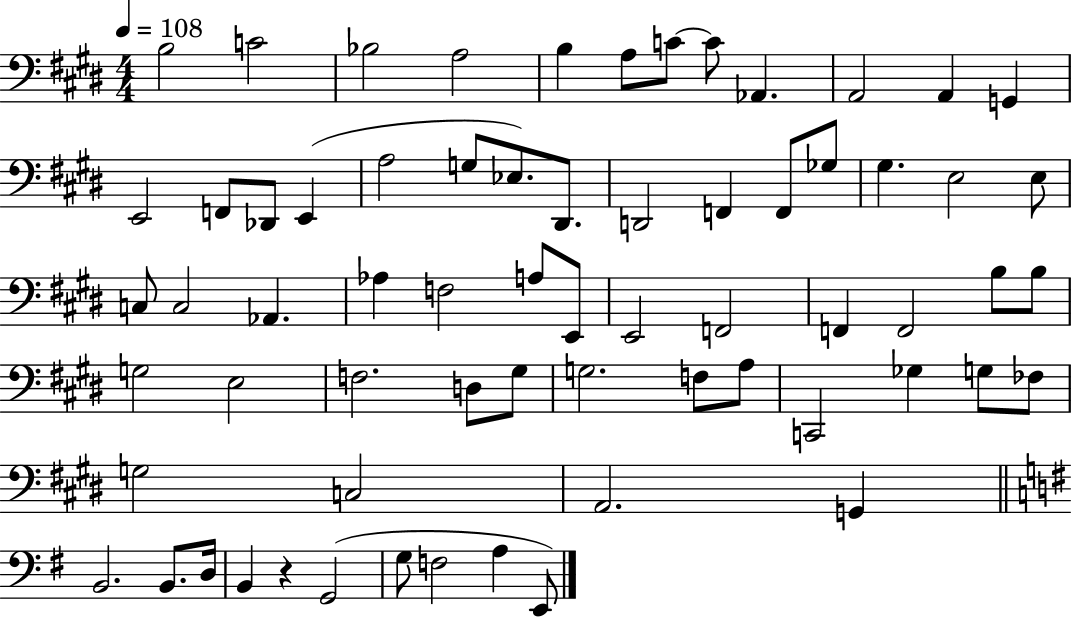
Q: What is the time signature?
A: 4/4